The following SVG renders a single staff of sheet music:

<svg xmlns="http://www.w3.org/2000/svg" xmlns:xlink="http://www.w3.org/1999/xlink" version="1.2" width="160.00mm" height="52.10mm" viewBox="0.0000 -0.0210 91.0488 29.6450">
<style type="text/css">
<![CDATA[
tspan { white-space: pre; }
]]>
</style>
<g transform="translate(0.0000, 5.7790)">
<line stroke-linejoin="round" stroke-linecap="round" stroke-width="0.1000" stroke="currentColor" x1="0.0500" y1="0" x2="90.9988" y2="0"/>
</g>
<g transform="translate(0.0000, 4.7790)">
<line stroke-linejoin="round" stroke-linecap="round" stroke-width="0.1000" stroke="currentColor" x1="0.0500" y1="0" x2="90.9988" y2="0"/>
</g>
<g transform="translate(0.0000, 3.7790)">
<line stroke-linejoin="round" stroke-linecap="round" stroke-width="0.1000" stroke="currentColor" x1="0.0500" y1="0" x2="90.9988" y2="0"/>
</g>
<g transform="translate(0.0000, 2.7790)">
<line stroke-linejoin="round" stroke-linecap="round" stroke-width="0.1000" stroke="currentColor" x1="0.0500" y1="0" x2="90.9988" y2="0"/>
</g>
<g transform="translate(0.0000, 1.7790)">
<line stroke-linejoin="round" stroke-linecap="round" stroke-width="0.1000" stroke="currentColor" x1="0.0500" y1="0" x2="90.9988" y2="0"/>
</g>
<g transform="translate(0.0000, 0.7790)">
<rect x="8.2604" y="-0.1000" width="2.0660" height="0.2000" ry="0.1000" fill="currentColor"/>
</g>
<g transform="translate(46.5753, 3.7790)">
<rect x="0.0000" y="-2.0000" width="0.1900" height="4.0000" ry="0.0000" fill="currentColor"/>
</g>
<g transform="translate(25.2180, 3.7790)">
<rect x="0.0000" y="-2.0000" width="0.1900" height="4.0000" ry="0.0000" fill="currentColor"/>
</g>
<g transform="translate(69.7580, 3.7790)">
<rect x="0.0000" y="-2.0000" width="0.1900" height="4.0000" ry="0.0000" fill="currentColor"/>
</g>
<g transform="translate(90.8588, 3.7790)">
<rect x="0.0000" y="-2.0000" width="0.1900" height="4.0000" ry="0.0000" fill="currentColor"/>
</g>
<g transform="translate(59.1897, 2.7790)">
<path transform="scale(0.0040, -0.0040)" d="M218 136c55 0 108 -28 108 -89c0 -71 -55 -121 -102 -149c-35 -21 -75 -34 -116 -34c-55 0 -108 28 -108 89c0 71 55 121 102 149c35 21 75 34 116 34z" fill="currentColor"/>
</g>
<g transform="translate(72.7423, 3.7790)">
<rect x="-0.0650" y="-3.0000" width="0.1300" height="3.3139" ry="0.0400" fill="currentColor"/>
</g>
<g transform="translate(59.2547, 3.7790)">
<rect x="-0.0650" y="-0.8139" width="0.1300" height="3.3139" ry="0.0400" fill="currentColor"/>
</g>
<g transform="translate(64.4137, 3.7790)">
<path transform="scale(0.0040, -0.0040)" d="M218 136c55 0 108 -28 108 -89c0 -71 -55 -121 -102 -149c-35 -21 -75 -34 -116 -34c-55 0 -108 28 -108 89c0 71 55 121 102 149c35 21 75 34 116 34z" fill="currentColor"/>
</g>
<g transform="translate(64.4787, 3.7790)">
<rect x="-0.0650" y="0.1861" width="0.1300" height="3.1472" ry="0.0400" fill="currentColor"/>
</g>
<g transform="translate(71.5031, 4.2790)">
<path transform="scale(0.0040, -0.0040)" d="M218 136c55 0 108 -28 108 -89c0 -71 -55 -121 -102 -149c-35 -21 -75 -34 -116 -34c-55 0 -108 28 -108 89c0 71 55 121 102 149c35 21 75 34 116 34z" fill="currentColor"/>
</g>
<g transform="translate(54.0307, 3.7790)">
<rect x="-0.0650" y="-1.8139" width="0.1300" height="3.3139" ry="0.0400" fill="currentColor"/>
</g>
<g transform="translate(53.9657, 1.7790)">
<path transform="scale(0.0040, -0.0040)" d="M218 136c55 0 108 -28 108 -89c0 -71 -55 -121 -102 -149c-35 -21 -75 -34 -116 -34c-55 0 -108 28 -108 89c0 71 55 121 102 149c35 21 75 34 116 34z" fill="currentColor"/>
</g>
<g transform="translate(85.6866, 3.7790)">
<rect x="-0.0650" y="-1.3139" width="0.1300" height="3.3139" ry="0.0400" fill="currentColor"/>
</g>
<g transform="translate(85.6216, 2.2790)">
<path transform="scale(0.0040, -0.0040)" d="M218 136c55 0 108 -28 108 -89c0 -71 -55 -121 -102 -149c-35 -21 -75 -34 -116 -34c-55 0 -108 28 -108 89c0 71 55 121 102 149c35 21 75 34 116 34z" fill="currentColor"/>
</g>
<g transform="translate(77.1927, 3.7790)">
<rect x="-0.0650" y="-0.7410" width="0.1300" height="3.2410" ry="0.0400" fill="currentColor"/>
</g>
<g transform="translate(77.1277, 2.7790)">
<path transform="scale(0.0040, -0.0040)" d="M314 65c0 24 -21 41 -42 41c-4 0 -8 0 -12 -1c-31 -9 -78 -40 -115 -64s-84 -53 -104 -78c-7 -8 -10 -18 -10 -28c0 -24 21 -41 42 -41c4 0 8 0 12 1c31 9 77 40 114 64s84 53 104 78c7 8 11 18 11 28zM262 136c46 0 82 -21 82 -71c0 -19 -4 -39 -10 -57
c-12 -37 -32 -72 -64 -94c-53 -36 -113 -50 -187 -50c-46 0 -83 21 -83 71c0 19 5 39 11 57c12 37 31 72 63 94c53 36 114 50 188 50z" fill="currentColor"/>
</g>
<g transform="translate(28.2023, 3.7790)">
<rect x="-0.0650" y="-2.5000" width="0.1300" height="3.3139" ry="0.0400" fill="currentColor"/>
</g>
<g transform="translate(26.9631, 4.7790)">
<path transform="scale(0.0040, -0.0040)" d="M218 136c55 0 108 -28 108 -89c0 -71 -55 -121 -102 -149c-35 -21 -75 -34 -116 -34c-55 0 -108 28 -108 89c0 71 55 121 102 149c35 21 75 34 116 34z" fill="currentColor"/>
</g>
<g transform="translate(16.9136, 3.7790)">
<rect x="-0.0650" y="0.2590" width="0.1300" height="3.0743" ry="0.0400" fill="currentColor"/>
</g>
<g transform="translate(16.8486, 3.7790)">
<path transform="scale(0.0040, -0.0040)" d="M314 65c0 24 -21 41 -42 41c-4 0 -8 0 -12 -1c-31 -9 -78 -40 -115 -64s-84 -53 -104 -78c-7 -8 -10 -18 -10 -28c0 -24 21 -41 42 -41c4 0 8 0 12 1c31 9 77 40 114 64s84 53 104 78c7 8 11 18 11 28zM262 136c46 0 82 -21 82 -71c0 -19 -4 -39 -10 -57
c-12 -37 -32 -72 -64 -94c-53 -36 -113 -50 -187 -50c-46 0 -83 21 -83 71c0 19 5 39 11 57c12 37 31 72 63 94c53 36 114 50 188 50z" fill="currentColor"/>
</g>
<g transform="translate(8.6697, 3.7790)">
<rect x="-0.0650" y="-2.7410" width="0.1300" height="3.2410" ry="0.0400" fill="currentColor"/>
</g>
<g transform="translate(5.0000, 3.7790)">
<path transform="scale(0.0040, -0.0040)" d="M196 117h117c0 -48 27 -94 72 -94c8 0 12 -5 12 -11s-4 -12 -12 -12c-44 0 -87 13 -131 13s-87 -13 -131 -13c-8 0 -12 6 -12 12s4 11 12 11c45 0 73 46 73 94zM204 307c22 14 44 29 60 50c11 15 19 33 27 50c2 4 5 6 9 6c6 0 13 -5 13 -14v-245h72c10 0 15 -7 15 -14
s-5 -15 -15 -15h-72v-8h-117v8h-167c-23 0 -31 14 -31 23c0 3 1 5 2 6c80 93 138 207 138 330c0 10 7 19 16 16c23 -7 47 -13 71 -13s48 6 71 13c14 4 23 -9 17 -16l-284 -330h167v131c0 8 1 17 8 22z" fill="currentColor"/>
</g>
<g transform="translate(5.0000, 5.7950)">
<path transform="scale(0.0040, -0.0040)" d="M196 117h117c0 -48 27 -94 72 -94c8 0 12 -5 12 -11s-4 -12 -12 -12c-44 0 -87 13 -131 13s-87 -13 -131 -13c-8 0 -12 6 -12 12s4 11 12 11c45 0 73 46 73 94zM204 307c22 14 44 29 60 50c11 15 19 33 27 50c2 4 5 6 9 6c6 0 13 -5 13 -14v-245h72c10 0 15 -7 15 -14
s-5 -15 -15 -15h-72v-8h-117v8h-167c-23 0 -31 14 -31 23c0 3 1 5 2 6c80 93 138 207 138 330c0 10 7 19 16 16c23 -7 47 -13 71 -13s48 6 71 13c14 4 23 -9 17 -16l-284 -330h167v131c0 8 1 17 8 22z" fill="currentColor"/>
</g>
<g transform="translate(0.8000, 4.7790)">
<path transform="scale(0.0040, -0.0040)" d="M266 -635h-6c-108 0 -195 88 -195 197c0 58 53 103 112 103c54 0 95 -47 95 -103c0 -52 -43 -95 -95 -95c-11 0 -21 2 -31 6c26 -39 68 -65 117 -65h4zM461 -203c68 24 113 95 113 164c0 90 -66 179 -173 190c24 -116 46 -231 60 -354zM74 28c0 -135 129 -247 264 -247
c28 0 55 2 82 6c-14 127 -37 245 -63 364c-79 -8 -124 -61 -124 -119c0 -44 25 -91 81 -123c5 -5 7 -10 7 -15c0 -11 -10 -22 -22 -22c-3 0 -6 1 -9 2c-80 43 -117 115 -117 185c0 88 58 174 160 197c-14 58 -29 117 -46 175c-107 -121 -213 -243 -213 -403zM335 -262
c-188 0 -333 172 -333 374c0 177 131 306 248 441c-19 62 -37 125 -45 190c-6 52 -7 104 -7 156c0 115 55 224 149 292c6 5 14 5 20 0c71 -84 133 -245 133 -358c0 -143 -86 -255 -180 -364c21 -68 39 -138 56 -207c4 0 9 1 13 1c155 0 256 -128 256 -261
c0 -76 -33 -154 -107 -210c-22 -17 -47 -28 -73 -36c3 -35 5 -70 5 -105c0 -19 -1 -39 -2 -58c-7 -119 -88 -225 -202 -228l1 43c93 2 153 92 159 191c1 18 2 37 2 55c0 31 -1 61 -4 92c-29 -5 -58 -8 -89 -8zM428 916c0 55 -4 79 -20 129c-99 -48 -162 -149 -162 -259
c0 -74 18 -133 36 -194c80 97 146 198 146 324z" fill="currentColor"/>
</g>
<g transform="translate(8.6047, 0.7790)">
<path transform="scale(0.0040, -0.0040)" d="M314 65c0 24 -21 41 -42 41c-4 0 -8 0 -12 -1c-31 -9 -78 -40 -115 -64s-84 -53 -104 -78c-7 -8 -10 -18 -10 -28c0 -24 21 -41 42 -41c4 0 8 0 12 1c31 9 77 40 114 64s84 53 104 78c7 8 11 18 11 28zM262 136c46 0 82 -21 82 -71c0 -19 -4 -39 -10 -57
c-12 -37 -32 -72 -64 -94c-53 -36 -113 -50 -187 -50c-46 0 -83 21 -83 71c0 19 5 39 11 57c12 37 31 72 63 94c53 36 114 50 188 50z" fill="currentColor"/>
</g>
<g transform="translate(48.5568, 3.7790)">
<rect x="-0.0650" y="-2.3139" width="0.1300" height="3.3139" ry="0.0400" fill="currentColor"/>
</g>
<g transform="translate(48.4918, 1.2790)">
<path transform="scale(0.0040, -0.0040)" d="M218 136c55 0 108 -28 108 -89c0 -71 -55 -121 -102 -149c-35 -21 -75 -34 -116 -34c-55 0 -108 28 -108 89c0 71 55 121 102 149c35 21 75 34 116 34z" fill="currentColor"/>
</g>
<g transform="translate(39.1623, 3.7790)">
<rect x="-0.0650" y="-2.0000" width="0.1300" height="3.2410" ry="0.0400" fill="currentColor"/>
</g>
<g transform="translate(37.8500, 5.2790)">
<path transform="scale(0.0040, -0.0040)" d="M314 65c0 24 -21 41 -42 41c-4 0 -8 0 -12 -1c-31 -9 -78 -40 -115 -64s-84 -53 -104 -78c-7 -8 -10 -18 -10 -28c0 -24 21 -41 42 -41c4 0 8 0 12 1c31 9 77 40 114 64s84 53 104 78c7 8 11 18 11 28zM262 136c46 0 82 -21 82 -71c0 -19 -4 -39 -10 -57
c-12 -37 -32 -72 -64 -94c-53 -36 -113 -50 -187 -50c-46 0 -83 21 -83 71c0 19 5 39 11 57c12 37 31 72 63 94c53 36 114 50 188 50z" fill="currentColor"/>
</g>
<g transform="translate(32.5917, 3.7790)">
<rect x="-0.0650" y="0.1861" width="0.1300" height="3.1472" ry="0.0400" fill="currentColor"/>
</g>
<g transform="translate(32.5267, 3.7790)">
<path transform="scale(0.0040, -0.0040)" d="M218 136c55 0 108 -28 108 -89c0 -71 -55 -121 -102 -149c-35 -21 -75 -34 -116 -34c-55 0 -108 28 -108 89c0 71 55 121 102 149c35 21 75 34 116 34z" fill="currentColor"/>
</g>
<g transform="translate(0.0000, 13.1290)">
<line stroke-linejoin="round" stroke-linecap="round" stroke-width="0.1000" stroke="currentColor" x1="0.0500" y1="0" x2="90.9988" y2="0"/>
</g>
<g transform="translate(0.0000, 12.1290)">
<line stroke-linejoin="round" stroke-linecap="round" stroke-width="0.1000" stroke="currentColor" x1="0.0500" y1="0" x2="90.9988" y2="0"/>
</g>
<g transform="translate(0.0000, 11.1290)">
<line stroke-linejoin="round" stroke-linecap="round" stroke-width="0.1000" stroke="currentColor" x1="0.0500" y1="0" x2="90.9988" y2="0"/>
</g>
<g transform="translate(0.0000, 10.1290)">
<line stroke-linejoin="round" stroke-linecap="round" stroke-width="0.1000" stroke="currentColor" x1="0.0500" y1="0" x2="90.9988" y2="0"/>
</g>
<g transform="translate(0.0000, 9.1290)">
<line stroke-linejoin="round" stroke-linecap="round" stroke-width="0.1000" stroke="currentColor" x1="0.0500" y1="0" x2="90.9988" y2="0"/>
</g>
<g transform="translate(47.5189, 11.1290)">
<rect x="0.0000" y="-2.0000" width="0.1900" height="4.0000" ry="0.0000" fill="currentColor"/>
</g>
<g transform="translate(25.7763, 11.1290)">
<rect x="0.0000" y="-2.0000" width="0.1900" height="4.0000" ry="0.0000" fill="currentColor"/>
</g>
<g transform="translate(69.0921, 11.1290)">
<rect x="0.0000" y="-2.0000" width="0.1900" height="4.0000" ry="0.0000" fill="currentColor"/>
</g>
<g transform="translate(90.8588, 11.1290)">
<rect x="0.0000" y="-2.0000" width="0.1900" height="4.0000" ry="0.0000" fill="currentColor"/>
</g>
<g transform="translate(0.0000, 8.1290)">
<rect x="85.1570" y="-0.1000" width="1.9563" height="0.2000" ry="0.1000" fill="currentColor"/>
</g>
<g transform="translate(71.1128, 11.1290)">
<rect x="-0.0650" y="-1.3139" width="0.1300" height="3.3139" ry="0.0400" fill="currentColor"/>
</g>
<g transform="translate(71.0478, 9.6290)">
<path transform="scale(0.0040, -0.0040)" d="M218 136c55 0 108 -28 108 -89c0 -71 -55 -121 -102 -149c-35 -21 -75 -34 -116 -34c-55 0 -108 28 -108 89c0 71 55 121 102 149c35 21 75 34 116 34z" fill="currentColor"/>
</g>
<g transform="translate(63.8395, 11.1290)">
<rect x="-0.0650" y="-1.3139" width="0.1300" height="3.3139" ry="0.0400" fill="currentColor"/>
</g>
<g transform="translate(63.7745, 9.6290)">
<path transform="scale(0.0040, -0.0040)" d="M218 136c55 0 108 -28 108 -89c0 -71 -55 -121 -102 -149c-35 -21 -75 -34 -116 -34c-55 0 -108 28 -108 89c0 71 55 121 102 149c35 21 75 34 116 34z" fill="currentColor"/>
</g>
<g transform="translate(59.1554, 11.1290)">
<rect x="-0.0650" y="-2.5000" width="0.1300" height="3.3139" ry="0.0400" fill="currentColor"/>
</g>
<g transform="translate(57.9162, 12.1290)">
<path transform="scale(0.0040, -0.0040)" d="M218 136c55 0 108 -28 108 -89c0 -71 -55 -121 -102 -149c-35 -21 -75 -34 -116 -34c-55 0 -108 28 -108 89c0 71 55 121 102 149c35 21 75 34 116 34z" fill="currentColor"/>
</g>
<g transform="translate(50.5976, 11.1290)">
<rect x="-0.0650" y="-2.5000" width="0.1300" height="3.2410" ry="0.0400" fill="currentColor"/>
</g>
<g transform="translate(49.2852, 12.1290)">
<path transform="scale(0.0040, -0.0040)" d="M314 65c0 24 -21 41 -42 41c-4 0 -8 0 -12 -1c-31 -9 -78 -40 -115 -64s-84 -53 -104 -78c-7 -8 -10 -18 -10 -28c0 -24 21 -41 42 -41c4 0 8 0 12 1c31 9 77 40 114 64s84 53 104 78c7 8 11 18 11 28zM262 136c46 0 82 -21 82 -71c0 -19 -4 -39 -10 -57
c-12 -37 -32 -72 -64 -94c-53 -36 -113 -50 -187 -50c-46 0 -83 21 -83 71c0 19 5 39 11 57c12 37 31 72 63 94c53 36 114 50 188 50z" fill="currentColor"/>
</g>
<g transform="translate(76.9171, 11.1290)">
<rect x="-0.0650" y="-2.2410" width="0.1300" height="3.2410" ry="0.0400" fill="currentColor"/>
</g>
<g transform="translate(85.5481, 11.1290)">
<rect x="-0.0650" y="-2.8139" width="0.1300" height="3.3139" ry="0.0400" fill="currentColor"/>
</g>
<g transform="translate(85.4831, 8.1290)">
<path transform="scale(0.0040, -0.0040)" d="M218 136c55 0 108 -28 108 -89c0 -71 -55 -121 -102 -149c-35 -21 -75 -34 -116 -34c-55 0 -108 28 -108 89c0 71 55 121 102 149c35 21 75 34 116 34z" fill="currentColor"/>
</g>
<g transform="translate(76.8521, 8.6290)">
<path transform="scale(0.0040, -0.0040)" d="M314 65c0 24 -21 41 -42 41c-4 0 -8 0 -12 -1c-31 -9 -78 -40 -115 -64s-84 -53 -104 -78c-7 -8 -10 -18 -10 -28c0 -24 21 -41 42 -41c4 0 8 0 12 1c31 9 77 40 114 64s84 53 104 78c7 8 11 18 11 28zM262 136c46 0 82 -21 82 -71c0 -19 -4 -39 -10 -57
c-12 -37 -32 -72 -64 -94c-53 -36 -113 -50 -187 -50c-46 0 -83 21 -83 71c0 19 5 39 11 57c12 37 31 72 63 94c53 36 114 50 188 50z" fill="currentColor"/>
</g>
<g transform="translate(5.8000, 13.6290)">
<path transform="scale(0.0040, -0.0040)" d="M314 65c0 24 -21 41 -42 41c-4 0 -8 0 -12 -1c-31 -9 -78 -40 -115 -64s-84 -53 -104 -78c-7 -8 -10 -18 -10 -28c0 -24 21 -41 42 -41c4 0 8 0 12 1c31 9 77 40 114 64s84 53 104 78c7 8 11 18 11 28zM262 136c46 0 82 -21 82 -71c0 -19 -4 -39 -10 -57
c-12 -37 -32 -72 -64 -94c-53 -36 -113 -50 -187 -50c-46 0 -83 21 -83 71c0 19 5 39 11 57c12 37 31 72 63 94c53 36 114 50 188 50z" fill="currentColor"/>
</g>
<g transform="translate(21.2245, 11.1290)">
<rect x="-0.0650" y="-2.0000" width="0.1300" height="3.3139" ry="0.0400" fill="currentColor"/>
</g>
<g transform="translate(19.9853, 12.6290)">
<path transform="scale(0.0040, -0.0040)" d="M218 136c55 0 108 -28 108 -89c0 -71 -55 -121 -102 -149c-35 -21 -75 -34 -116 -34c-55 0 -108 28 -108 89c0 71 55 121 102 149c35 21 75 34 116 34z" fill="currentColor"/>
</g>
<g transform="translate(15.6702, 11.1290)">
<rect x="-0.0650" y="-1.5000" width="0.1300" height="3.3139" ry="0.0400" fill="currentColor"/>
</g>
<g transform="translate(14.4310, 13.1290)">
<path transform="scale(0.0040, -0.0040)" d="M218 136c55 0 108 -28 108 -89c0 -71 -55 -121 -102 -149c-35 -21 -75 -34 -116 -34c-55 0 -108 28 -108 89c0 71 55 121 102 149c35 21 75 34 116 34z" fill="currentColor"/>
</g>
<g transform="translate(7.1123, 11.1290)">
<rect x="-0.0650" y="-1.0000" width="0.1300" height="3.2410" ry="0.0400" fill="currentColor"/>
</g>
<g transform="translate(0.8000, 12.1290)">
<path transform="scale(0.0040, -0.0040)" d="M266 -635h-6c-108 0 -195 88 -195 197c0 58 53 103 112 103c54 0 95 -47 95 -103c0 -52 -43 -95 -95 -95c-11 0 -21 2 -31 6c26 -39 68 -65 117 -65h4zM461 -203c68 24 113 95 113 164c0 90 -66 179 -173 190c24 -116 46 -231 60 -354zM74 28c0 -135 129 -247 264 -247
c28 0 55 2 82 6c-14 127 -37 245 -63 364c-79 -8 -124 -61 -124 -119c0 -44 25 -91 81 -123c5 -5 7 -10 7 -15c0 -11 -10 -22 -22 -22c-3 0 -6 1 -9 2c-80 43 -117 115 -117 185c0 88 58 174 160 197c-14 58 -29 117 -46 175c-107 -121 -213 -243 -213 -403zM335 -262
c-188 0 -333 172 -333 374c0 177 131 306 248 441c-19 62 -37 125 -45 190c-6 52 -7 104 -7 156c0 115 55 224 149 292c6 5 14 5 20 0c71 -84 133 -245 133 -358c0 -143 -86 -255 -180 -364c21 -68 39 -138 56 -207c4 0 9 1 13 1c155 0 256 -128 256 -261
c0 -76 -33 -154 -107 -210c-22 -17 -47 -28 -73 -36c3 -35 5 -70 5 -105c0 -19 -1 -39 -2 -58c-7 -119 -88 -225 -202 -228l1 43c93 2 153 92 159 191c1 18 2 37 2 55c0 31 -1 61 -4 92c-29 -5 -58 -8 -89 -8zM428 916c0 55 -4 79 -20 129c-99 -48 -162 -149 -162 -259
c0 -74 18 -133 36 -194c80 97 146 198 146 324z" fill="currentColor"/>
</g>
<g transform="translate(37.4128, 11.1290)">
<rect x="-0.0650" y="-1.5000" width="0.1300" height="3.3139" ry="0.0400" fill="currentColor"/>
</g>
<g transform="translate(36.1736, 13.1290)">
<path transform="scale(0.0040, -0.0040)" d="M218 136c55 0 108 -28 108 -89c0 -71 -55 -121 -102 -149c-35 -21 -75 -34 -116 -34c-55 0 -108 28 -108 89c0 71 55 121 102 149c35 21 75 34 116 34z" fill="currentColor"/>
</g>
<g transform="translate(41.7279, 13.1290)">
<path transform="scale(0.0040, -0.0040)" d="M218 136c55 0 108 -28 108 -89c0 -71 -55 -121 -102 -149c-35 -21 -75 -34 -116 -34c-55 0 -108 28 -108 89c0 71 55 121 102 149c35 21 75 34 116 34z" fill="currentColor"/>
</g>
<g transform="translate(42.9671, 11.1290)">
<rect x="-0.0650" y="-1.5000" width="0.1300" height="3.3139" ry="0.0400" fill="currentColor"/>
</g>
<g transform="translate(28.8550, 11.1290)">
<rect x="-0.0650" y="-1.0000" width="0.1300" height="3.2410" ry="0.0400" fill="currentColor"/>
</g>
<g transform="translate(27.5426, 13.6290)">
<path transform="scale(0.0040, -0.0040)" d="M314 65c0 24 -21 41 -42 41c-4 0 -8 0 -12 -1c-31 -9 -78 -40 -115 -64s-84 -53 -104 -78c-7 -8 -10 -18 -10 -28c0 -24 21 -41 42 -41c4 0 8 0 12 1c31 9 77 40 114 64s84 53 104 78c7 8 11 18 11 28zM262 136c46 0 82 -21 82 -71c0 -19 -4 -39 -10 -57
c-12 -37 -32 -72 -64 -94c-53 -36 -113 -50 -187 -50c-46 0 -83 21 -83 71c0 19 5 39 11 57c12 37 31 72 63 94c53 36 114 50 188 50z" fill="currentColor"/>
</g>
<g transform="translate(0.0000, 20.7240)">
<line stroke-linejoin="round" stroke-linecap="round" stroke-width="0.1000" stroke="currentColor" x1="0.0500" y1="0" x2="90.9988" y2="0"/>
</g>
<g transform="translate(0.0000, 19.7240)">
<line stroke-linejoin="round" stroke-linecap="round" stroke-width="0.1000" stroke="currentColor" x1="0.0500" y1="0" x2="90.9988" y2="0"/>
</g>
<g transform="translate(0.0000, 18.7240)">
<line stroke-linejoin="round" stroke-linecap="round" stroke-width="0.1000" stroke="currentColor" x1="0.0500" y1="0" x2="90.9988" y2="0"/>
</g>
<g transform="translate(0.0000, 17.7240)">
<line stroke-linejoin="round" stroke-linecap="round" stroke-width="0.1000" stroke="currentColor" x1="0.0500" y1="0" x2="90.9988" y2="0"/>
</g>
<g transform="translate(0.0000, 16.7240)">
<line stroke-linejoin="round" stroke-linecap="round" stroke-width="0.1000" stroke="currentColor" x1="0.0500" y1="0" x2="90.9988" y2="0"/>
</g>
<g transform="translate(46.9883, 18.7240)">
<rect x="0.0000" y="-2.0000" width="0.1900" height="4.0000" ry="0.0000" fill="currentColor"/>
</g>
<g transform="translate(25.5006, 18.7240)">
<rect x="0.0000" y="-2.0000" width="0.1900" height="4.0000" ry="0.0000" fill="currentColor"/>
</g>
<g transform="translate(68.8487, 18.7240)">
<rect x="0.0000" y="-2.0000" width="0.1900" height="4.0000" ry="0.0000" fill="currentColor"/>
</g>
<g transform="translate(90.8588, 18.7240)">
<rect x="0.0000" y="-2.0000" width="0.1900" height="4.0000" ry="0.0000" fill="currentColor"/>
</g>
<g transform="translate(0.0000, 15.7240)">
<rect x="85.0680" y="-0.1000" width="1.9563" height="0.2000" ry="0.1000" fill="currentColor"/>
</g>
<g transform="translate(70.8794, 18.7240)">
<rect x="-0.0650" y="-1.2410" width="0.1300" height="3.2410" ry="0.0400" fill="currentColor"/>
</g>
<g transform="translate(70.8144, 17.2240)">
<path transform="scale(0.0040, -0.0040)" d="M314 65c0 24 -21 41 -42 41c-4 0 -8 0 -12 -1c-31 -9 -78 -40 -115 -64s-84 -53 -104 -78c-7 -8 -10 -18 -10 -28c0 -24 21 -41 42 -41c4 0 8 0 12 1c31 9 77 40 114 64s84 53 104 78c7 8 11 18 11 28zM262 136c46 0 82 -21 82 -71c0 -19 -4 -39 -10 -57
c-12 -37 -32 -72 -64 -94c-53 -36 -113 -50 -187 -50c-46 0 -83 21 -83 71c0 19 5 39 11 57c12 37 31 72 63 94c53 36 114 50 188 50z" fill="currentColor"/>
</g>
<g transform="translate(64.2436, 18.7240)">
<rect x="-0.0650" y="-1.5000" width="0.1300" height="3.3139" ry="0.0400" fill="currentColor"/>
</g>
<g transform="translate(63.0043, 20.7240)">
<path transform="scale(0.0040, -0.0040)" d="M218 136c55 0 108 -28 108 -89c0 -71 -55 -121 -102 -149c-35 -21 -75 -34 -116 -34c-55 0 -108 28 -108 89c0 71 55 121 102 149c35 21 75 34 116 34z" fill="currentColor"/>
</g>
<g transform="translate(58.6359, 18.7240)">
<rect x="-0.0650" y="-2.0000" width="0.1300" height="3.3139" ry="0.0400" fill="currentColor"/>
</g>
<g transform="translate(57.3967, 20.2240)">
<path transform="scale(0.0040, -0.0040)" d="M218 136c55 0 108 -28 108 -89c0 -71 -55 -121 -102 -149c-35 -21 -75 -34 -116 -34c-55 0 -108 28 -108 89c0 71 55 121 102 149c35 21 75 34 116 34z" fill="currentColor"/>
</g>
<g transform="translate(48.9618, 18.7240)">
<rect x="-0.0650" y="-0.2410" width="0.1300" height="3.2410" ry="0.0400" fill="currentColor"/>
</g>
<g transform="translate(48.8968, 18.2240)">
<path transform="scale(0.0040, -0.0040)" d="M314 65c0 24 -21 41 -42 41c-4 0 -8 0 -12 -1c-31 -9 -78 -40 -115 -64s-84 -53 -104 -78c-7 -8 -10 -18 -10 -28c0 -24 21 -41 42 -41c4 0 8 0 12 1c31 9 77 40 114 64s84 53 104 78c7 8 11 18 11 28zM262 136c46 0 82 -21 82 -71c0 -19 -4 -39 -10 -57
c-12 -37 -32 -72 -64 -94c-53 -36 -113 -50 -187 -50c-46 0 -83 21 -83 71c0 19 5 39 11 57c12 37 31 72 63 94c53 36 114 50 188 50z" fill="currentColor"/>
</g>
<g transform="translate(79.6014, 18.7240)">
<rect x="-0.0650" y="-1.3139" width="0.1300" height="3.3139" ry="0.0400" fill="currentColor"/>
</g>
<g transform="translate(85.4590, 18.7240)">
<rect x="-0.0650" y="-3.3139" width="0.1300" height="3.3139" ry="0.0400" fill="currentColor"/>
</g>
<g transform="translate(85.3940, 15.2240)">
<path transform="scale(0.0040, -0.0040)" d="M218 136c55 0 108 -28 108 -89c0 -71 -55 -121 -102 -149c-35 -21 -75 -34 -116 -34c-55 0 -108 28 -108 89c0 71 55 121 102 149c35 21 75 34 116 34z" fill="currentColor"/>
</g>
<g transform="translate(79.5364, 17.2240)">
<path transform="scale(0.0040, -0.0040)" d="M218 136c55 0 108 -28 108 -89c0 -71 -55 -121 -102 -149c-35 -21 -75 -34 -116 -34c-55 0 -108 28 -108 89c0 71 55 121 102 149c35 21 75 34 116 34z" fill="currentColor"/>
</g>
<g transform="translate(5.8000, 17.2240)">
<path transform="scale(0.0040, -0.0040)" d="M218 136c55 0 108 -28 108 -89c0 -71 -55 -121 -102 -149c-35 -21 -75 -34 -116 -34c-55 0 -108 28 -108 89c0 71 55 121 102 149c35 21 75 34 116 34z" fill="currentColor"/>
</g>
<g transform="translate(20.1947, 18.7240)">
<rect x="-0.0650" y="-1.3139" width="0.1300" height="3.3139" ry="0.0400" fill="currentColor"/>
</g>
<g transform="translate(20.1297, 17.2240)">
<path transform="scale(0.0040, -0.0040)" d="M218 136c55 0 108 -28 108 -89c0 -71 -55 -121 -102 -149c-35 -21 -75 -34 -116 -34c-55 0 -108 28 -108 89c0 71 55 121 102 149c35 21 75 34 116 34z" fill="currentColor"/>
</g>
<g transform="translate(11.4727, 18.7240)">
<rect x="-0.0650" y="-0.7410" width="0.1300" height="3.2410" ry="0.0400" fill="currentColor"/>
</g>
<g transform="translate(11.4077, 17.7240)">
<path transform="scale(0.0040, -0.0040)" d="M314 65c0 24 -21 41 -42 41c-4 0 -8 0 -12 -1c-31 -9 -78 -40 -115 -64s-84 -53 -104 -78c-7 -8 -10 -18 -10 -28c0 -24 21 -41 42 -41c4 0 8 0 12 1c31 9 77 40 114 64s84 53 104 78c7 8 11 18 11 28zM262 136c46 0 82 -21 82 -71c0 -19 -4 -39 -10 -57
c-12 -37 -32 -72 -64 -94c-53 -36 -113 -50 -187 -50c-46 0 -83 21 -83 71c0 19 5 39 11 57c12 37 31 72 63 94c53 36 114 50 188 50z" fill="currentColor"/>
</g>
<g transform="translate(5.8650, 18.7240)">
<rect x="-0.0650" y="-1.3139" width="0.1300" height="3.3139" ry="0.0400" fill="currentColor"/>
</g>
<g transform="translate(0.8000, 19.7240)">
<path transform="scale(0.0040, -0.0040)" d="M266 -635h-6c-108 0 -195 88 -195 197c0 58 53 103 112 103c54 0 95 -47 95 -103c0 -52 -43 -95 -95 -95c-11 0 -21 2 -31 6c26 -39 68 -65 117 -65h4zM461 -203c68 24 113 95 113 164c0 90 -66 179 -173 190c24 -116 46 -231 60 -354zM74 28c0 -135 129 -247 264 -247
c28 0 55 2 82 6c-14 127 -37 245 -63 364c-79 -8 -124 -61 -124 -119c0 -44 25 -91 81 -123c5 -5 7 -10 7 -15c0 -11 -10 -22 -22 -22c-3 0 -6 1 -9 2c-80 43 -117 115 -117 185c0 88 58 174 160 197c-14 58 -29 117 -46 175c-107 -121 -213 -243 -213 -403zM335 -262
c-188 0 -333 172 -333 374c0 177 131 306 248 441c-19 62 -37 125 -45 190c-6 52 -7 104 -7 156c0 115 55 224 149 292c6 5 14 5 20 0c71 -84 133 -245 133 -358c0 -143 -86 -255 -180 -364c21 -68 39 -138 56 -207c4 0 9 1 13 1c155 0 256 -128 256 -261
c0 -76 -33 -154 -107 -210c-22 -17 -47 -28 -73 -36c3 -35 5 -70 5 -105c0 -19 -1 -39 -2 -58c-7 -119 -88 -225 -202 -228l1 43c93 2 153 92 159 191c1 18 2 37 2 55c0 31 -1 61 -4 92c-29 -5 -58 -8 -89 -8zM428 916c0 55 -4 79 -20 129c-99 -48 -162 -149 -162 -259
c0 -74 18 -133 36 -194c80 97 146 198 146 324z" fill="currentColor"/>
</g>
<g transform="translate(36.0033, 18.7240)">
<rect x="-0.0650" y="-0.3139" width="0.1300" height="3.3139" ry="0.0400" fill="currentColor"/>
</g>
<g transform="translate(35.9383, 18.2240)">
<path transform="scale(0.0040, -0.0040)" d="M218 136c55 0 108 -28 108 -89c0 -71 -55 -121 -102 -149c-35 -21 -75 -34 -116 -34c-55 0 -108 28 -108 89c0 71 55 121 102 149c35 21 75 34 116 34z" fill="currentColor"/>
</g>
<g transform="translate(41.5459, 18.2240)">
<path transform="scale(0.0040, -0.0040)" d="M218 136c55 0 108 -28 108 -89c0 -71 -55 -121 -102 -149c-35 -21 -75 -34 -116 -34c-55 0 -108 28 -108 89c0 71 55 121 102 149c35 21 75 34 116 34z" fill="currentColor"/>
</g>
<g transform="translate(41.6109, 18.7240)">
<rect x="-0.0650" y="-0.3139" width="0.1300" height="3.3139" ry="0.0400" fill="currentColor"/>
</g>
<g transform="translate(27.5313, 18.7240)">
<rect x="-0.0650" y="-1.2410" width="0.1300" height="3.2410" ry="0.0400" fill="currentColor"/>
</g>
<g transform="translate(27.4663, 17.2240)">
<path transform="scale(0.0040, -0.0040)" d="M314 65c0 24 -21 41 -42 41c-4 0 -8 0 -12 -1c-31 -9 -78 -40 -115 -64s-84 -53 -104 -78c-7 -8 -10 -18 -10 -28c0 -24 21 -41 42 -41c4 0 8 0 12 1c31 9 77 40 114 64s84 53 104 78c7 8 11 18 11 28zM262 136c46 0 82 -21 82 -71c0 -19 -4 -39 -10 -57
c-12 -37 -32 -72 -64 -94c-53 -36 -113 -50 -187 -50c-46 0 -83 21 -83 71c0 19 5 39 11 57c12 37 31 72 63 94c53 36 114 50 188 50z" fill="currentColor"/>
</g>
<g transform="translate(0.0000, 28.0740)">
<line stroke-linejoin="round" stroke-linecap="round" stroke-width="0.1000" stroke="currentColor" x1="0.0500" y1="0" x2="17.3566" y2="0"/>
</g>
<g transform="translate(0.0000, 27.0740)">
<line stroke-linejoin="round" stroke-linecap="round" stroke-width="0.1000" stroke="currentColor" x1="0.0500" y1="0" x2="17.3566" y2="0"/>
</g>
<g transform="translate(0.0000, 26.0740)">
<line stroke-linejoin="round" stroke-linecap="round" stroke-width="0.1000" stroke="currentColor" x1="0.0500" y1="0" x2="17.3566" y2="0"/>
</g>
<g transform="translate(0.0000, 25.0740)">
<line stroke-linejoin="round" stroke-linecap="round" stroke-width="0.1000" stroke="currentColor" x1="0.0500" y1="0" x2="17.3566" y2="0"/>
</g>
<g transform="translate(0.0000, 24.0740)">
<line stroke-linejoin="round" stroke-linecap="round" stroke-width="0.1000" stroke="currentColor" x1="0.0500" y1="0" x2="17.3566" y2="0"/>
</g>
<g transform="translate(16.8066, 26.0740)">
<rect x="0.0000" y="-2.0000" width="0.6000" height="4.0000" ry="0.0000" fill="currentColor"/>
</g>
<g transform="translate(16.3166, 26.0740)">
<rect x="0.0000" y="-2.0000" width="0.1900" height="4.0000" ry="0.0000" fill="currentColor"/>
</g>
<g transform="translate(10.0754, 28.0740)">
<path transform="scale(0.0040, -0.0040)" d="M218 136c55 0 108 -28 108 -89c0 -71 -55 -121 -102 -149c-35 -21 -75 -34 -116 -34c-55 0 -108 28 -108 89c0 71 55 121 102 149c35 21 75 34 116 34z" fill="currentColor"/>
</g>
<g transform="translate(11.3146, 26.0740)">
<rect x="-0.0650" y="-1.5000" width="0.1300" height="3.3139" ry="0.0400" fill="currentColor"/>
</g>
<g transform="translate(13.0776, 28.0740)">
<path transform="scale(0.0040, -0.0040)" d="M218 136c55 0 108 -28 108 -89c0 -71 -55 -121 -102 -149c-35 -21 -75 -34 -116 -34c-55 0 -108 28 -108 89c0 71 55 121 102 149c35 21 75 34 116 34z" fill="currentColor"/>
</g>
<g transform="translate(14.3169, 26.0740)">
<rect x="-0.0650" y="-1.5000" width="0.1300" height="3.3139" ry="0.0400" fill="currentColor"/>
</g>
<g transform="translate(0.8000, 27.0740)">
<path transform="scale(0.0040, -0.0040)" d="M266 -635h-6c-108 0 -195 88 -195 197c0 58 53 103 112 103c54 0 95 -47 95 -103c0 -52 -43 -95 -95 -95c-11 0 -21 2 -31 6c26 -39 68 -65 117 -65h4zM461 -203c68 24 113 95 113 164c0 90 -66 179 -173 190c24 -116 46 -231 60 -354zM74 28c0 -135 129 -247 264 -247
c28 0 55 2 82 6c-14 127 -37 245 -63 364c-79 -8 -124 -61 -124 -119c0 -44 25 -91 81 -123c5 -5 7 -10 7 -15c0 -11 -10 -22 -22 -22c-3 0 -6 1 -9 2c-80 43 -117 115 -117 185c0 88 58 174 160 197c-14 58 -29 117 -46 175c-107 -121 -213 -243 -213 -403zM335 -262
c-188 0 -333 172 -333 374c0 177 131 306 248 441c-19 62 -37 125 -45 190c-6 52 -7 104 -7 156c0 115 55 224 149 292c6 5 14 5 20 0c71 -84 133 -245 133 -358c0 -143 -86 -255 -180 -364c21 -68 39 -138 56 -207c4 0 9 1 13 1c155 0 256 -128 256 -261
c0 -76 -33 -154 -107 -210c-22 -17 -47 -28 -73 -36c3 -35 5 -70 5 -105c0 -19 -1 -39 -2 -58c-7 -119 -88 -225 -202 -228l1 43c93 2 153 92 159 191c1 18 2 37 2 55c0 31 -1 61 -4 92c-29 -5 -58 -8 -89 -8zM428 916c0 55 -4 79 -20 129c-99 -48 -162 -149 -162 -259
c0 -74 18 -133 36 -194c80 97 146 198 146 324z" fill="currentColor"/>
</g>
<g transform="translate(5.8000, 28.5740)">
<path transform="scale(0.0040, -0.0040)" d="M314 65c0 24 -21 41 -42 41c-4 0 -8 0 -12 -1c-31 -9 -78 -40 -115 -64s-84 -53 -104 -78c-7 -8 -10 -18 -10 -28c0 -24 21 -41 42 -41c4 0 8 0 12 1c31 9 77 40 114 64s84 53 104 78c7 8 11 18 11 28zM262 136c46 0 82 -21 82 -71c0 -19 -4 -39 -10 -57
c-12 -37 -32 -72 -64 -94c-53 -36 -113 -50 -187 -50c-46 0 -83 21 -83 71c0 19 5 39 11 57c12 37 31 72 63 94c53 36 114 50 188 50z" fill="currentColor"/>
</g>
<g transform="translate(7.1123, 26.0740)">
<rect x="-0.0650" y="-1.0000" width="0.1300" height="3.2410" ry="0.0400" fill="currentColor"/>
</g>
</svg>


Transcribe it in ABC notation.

X:1
T:
M:4/4
L:1/8
K:C
a4 B4 | G2 B2 F4 | g2 f2 d2 B2 | A2 d4 e2 |
D4 E2 F2 | D4 E2 E2 | G4 G2 e2 | e2 g4 a2 |
e2 d4 e2 | e4 c2 c2 | c4 F2 E2 | e4 e2 b2 |
D4 E2 E2 |]